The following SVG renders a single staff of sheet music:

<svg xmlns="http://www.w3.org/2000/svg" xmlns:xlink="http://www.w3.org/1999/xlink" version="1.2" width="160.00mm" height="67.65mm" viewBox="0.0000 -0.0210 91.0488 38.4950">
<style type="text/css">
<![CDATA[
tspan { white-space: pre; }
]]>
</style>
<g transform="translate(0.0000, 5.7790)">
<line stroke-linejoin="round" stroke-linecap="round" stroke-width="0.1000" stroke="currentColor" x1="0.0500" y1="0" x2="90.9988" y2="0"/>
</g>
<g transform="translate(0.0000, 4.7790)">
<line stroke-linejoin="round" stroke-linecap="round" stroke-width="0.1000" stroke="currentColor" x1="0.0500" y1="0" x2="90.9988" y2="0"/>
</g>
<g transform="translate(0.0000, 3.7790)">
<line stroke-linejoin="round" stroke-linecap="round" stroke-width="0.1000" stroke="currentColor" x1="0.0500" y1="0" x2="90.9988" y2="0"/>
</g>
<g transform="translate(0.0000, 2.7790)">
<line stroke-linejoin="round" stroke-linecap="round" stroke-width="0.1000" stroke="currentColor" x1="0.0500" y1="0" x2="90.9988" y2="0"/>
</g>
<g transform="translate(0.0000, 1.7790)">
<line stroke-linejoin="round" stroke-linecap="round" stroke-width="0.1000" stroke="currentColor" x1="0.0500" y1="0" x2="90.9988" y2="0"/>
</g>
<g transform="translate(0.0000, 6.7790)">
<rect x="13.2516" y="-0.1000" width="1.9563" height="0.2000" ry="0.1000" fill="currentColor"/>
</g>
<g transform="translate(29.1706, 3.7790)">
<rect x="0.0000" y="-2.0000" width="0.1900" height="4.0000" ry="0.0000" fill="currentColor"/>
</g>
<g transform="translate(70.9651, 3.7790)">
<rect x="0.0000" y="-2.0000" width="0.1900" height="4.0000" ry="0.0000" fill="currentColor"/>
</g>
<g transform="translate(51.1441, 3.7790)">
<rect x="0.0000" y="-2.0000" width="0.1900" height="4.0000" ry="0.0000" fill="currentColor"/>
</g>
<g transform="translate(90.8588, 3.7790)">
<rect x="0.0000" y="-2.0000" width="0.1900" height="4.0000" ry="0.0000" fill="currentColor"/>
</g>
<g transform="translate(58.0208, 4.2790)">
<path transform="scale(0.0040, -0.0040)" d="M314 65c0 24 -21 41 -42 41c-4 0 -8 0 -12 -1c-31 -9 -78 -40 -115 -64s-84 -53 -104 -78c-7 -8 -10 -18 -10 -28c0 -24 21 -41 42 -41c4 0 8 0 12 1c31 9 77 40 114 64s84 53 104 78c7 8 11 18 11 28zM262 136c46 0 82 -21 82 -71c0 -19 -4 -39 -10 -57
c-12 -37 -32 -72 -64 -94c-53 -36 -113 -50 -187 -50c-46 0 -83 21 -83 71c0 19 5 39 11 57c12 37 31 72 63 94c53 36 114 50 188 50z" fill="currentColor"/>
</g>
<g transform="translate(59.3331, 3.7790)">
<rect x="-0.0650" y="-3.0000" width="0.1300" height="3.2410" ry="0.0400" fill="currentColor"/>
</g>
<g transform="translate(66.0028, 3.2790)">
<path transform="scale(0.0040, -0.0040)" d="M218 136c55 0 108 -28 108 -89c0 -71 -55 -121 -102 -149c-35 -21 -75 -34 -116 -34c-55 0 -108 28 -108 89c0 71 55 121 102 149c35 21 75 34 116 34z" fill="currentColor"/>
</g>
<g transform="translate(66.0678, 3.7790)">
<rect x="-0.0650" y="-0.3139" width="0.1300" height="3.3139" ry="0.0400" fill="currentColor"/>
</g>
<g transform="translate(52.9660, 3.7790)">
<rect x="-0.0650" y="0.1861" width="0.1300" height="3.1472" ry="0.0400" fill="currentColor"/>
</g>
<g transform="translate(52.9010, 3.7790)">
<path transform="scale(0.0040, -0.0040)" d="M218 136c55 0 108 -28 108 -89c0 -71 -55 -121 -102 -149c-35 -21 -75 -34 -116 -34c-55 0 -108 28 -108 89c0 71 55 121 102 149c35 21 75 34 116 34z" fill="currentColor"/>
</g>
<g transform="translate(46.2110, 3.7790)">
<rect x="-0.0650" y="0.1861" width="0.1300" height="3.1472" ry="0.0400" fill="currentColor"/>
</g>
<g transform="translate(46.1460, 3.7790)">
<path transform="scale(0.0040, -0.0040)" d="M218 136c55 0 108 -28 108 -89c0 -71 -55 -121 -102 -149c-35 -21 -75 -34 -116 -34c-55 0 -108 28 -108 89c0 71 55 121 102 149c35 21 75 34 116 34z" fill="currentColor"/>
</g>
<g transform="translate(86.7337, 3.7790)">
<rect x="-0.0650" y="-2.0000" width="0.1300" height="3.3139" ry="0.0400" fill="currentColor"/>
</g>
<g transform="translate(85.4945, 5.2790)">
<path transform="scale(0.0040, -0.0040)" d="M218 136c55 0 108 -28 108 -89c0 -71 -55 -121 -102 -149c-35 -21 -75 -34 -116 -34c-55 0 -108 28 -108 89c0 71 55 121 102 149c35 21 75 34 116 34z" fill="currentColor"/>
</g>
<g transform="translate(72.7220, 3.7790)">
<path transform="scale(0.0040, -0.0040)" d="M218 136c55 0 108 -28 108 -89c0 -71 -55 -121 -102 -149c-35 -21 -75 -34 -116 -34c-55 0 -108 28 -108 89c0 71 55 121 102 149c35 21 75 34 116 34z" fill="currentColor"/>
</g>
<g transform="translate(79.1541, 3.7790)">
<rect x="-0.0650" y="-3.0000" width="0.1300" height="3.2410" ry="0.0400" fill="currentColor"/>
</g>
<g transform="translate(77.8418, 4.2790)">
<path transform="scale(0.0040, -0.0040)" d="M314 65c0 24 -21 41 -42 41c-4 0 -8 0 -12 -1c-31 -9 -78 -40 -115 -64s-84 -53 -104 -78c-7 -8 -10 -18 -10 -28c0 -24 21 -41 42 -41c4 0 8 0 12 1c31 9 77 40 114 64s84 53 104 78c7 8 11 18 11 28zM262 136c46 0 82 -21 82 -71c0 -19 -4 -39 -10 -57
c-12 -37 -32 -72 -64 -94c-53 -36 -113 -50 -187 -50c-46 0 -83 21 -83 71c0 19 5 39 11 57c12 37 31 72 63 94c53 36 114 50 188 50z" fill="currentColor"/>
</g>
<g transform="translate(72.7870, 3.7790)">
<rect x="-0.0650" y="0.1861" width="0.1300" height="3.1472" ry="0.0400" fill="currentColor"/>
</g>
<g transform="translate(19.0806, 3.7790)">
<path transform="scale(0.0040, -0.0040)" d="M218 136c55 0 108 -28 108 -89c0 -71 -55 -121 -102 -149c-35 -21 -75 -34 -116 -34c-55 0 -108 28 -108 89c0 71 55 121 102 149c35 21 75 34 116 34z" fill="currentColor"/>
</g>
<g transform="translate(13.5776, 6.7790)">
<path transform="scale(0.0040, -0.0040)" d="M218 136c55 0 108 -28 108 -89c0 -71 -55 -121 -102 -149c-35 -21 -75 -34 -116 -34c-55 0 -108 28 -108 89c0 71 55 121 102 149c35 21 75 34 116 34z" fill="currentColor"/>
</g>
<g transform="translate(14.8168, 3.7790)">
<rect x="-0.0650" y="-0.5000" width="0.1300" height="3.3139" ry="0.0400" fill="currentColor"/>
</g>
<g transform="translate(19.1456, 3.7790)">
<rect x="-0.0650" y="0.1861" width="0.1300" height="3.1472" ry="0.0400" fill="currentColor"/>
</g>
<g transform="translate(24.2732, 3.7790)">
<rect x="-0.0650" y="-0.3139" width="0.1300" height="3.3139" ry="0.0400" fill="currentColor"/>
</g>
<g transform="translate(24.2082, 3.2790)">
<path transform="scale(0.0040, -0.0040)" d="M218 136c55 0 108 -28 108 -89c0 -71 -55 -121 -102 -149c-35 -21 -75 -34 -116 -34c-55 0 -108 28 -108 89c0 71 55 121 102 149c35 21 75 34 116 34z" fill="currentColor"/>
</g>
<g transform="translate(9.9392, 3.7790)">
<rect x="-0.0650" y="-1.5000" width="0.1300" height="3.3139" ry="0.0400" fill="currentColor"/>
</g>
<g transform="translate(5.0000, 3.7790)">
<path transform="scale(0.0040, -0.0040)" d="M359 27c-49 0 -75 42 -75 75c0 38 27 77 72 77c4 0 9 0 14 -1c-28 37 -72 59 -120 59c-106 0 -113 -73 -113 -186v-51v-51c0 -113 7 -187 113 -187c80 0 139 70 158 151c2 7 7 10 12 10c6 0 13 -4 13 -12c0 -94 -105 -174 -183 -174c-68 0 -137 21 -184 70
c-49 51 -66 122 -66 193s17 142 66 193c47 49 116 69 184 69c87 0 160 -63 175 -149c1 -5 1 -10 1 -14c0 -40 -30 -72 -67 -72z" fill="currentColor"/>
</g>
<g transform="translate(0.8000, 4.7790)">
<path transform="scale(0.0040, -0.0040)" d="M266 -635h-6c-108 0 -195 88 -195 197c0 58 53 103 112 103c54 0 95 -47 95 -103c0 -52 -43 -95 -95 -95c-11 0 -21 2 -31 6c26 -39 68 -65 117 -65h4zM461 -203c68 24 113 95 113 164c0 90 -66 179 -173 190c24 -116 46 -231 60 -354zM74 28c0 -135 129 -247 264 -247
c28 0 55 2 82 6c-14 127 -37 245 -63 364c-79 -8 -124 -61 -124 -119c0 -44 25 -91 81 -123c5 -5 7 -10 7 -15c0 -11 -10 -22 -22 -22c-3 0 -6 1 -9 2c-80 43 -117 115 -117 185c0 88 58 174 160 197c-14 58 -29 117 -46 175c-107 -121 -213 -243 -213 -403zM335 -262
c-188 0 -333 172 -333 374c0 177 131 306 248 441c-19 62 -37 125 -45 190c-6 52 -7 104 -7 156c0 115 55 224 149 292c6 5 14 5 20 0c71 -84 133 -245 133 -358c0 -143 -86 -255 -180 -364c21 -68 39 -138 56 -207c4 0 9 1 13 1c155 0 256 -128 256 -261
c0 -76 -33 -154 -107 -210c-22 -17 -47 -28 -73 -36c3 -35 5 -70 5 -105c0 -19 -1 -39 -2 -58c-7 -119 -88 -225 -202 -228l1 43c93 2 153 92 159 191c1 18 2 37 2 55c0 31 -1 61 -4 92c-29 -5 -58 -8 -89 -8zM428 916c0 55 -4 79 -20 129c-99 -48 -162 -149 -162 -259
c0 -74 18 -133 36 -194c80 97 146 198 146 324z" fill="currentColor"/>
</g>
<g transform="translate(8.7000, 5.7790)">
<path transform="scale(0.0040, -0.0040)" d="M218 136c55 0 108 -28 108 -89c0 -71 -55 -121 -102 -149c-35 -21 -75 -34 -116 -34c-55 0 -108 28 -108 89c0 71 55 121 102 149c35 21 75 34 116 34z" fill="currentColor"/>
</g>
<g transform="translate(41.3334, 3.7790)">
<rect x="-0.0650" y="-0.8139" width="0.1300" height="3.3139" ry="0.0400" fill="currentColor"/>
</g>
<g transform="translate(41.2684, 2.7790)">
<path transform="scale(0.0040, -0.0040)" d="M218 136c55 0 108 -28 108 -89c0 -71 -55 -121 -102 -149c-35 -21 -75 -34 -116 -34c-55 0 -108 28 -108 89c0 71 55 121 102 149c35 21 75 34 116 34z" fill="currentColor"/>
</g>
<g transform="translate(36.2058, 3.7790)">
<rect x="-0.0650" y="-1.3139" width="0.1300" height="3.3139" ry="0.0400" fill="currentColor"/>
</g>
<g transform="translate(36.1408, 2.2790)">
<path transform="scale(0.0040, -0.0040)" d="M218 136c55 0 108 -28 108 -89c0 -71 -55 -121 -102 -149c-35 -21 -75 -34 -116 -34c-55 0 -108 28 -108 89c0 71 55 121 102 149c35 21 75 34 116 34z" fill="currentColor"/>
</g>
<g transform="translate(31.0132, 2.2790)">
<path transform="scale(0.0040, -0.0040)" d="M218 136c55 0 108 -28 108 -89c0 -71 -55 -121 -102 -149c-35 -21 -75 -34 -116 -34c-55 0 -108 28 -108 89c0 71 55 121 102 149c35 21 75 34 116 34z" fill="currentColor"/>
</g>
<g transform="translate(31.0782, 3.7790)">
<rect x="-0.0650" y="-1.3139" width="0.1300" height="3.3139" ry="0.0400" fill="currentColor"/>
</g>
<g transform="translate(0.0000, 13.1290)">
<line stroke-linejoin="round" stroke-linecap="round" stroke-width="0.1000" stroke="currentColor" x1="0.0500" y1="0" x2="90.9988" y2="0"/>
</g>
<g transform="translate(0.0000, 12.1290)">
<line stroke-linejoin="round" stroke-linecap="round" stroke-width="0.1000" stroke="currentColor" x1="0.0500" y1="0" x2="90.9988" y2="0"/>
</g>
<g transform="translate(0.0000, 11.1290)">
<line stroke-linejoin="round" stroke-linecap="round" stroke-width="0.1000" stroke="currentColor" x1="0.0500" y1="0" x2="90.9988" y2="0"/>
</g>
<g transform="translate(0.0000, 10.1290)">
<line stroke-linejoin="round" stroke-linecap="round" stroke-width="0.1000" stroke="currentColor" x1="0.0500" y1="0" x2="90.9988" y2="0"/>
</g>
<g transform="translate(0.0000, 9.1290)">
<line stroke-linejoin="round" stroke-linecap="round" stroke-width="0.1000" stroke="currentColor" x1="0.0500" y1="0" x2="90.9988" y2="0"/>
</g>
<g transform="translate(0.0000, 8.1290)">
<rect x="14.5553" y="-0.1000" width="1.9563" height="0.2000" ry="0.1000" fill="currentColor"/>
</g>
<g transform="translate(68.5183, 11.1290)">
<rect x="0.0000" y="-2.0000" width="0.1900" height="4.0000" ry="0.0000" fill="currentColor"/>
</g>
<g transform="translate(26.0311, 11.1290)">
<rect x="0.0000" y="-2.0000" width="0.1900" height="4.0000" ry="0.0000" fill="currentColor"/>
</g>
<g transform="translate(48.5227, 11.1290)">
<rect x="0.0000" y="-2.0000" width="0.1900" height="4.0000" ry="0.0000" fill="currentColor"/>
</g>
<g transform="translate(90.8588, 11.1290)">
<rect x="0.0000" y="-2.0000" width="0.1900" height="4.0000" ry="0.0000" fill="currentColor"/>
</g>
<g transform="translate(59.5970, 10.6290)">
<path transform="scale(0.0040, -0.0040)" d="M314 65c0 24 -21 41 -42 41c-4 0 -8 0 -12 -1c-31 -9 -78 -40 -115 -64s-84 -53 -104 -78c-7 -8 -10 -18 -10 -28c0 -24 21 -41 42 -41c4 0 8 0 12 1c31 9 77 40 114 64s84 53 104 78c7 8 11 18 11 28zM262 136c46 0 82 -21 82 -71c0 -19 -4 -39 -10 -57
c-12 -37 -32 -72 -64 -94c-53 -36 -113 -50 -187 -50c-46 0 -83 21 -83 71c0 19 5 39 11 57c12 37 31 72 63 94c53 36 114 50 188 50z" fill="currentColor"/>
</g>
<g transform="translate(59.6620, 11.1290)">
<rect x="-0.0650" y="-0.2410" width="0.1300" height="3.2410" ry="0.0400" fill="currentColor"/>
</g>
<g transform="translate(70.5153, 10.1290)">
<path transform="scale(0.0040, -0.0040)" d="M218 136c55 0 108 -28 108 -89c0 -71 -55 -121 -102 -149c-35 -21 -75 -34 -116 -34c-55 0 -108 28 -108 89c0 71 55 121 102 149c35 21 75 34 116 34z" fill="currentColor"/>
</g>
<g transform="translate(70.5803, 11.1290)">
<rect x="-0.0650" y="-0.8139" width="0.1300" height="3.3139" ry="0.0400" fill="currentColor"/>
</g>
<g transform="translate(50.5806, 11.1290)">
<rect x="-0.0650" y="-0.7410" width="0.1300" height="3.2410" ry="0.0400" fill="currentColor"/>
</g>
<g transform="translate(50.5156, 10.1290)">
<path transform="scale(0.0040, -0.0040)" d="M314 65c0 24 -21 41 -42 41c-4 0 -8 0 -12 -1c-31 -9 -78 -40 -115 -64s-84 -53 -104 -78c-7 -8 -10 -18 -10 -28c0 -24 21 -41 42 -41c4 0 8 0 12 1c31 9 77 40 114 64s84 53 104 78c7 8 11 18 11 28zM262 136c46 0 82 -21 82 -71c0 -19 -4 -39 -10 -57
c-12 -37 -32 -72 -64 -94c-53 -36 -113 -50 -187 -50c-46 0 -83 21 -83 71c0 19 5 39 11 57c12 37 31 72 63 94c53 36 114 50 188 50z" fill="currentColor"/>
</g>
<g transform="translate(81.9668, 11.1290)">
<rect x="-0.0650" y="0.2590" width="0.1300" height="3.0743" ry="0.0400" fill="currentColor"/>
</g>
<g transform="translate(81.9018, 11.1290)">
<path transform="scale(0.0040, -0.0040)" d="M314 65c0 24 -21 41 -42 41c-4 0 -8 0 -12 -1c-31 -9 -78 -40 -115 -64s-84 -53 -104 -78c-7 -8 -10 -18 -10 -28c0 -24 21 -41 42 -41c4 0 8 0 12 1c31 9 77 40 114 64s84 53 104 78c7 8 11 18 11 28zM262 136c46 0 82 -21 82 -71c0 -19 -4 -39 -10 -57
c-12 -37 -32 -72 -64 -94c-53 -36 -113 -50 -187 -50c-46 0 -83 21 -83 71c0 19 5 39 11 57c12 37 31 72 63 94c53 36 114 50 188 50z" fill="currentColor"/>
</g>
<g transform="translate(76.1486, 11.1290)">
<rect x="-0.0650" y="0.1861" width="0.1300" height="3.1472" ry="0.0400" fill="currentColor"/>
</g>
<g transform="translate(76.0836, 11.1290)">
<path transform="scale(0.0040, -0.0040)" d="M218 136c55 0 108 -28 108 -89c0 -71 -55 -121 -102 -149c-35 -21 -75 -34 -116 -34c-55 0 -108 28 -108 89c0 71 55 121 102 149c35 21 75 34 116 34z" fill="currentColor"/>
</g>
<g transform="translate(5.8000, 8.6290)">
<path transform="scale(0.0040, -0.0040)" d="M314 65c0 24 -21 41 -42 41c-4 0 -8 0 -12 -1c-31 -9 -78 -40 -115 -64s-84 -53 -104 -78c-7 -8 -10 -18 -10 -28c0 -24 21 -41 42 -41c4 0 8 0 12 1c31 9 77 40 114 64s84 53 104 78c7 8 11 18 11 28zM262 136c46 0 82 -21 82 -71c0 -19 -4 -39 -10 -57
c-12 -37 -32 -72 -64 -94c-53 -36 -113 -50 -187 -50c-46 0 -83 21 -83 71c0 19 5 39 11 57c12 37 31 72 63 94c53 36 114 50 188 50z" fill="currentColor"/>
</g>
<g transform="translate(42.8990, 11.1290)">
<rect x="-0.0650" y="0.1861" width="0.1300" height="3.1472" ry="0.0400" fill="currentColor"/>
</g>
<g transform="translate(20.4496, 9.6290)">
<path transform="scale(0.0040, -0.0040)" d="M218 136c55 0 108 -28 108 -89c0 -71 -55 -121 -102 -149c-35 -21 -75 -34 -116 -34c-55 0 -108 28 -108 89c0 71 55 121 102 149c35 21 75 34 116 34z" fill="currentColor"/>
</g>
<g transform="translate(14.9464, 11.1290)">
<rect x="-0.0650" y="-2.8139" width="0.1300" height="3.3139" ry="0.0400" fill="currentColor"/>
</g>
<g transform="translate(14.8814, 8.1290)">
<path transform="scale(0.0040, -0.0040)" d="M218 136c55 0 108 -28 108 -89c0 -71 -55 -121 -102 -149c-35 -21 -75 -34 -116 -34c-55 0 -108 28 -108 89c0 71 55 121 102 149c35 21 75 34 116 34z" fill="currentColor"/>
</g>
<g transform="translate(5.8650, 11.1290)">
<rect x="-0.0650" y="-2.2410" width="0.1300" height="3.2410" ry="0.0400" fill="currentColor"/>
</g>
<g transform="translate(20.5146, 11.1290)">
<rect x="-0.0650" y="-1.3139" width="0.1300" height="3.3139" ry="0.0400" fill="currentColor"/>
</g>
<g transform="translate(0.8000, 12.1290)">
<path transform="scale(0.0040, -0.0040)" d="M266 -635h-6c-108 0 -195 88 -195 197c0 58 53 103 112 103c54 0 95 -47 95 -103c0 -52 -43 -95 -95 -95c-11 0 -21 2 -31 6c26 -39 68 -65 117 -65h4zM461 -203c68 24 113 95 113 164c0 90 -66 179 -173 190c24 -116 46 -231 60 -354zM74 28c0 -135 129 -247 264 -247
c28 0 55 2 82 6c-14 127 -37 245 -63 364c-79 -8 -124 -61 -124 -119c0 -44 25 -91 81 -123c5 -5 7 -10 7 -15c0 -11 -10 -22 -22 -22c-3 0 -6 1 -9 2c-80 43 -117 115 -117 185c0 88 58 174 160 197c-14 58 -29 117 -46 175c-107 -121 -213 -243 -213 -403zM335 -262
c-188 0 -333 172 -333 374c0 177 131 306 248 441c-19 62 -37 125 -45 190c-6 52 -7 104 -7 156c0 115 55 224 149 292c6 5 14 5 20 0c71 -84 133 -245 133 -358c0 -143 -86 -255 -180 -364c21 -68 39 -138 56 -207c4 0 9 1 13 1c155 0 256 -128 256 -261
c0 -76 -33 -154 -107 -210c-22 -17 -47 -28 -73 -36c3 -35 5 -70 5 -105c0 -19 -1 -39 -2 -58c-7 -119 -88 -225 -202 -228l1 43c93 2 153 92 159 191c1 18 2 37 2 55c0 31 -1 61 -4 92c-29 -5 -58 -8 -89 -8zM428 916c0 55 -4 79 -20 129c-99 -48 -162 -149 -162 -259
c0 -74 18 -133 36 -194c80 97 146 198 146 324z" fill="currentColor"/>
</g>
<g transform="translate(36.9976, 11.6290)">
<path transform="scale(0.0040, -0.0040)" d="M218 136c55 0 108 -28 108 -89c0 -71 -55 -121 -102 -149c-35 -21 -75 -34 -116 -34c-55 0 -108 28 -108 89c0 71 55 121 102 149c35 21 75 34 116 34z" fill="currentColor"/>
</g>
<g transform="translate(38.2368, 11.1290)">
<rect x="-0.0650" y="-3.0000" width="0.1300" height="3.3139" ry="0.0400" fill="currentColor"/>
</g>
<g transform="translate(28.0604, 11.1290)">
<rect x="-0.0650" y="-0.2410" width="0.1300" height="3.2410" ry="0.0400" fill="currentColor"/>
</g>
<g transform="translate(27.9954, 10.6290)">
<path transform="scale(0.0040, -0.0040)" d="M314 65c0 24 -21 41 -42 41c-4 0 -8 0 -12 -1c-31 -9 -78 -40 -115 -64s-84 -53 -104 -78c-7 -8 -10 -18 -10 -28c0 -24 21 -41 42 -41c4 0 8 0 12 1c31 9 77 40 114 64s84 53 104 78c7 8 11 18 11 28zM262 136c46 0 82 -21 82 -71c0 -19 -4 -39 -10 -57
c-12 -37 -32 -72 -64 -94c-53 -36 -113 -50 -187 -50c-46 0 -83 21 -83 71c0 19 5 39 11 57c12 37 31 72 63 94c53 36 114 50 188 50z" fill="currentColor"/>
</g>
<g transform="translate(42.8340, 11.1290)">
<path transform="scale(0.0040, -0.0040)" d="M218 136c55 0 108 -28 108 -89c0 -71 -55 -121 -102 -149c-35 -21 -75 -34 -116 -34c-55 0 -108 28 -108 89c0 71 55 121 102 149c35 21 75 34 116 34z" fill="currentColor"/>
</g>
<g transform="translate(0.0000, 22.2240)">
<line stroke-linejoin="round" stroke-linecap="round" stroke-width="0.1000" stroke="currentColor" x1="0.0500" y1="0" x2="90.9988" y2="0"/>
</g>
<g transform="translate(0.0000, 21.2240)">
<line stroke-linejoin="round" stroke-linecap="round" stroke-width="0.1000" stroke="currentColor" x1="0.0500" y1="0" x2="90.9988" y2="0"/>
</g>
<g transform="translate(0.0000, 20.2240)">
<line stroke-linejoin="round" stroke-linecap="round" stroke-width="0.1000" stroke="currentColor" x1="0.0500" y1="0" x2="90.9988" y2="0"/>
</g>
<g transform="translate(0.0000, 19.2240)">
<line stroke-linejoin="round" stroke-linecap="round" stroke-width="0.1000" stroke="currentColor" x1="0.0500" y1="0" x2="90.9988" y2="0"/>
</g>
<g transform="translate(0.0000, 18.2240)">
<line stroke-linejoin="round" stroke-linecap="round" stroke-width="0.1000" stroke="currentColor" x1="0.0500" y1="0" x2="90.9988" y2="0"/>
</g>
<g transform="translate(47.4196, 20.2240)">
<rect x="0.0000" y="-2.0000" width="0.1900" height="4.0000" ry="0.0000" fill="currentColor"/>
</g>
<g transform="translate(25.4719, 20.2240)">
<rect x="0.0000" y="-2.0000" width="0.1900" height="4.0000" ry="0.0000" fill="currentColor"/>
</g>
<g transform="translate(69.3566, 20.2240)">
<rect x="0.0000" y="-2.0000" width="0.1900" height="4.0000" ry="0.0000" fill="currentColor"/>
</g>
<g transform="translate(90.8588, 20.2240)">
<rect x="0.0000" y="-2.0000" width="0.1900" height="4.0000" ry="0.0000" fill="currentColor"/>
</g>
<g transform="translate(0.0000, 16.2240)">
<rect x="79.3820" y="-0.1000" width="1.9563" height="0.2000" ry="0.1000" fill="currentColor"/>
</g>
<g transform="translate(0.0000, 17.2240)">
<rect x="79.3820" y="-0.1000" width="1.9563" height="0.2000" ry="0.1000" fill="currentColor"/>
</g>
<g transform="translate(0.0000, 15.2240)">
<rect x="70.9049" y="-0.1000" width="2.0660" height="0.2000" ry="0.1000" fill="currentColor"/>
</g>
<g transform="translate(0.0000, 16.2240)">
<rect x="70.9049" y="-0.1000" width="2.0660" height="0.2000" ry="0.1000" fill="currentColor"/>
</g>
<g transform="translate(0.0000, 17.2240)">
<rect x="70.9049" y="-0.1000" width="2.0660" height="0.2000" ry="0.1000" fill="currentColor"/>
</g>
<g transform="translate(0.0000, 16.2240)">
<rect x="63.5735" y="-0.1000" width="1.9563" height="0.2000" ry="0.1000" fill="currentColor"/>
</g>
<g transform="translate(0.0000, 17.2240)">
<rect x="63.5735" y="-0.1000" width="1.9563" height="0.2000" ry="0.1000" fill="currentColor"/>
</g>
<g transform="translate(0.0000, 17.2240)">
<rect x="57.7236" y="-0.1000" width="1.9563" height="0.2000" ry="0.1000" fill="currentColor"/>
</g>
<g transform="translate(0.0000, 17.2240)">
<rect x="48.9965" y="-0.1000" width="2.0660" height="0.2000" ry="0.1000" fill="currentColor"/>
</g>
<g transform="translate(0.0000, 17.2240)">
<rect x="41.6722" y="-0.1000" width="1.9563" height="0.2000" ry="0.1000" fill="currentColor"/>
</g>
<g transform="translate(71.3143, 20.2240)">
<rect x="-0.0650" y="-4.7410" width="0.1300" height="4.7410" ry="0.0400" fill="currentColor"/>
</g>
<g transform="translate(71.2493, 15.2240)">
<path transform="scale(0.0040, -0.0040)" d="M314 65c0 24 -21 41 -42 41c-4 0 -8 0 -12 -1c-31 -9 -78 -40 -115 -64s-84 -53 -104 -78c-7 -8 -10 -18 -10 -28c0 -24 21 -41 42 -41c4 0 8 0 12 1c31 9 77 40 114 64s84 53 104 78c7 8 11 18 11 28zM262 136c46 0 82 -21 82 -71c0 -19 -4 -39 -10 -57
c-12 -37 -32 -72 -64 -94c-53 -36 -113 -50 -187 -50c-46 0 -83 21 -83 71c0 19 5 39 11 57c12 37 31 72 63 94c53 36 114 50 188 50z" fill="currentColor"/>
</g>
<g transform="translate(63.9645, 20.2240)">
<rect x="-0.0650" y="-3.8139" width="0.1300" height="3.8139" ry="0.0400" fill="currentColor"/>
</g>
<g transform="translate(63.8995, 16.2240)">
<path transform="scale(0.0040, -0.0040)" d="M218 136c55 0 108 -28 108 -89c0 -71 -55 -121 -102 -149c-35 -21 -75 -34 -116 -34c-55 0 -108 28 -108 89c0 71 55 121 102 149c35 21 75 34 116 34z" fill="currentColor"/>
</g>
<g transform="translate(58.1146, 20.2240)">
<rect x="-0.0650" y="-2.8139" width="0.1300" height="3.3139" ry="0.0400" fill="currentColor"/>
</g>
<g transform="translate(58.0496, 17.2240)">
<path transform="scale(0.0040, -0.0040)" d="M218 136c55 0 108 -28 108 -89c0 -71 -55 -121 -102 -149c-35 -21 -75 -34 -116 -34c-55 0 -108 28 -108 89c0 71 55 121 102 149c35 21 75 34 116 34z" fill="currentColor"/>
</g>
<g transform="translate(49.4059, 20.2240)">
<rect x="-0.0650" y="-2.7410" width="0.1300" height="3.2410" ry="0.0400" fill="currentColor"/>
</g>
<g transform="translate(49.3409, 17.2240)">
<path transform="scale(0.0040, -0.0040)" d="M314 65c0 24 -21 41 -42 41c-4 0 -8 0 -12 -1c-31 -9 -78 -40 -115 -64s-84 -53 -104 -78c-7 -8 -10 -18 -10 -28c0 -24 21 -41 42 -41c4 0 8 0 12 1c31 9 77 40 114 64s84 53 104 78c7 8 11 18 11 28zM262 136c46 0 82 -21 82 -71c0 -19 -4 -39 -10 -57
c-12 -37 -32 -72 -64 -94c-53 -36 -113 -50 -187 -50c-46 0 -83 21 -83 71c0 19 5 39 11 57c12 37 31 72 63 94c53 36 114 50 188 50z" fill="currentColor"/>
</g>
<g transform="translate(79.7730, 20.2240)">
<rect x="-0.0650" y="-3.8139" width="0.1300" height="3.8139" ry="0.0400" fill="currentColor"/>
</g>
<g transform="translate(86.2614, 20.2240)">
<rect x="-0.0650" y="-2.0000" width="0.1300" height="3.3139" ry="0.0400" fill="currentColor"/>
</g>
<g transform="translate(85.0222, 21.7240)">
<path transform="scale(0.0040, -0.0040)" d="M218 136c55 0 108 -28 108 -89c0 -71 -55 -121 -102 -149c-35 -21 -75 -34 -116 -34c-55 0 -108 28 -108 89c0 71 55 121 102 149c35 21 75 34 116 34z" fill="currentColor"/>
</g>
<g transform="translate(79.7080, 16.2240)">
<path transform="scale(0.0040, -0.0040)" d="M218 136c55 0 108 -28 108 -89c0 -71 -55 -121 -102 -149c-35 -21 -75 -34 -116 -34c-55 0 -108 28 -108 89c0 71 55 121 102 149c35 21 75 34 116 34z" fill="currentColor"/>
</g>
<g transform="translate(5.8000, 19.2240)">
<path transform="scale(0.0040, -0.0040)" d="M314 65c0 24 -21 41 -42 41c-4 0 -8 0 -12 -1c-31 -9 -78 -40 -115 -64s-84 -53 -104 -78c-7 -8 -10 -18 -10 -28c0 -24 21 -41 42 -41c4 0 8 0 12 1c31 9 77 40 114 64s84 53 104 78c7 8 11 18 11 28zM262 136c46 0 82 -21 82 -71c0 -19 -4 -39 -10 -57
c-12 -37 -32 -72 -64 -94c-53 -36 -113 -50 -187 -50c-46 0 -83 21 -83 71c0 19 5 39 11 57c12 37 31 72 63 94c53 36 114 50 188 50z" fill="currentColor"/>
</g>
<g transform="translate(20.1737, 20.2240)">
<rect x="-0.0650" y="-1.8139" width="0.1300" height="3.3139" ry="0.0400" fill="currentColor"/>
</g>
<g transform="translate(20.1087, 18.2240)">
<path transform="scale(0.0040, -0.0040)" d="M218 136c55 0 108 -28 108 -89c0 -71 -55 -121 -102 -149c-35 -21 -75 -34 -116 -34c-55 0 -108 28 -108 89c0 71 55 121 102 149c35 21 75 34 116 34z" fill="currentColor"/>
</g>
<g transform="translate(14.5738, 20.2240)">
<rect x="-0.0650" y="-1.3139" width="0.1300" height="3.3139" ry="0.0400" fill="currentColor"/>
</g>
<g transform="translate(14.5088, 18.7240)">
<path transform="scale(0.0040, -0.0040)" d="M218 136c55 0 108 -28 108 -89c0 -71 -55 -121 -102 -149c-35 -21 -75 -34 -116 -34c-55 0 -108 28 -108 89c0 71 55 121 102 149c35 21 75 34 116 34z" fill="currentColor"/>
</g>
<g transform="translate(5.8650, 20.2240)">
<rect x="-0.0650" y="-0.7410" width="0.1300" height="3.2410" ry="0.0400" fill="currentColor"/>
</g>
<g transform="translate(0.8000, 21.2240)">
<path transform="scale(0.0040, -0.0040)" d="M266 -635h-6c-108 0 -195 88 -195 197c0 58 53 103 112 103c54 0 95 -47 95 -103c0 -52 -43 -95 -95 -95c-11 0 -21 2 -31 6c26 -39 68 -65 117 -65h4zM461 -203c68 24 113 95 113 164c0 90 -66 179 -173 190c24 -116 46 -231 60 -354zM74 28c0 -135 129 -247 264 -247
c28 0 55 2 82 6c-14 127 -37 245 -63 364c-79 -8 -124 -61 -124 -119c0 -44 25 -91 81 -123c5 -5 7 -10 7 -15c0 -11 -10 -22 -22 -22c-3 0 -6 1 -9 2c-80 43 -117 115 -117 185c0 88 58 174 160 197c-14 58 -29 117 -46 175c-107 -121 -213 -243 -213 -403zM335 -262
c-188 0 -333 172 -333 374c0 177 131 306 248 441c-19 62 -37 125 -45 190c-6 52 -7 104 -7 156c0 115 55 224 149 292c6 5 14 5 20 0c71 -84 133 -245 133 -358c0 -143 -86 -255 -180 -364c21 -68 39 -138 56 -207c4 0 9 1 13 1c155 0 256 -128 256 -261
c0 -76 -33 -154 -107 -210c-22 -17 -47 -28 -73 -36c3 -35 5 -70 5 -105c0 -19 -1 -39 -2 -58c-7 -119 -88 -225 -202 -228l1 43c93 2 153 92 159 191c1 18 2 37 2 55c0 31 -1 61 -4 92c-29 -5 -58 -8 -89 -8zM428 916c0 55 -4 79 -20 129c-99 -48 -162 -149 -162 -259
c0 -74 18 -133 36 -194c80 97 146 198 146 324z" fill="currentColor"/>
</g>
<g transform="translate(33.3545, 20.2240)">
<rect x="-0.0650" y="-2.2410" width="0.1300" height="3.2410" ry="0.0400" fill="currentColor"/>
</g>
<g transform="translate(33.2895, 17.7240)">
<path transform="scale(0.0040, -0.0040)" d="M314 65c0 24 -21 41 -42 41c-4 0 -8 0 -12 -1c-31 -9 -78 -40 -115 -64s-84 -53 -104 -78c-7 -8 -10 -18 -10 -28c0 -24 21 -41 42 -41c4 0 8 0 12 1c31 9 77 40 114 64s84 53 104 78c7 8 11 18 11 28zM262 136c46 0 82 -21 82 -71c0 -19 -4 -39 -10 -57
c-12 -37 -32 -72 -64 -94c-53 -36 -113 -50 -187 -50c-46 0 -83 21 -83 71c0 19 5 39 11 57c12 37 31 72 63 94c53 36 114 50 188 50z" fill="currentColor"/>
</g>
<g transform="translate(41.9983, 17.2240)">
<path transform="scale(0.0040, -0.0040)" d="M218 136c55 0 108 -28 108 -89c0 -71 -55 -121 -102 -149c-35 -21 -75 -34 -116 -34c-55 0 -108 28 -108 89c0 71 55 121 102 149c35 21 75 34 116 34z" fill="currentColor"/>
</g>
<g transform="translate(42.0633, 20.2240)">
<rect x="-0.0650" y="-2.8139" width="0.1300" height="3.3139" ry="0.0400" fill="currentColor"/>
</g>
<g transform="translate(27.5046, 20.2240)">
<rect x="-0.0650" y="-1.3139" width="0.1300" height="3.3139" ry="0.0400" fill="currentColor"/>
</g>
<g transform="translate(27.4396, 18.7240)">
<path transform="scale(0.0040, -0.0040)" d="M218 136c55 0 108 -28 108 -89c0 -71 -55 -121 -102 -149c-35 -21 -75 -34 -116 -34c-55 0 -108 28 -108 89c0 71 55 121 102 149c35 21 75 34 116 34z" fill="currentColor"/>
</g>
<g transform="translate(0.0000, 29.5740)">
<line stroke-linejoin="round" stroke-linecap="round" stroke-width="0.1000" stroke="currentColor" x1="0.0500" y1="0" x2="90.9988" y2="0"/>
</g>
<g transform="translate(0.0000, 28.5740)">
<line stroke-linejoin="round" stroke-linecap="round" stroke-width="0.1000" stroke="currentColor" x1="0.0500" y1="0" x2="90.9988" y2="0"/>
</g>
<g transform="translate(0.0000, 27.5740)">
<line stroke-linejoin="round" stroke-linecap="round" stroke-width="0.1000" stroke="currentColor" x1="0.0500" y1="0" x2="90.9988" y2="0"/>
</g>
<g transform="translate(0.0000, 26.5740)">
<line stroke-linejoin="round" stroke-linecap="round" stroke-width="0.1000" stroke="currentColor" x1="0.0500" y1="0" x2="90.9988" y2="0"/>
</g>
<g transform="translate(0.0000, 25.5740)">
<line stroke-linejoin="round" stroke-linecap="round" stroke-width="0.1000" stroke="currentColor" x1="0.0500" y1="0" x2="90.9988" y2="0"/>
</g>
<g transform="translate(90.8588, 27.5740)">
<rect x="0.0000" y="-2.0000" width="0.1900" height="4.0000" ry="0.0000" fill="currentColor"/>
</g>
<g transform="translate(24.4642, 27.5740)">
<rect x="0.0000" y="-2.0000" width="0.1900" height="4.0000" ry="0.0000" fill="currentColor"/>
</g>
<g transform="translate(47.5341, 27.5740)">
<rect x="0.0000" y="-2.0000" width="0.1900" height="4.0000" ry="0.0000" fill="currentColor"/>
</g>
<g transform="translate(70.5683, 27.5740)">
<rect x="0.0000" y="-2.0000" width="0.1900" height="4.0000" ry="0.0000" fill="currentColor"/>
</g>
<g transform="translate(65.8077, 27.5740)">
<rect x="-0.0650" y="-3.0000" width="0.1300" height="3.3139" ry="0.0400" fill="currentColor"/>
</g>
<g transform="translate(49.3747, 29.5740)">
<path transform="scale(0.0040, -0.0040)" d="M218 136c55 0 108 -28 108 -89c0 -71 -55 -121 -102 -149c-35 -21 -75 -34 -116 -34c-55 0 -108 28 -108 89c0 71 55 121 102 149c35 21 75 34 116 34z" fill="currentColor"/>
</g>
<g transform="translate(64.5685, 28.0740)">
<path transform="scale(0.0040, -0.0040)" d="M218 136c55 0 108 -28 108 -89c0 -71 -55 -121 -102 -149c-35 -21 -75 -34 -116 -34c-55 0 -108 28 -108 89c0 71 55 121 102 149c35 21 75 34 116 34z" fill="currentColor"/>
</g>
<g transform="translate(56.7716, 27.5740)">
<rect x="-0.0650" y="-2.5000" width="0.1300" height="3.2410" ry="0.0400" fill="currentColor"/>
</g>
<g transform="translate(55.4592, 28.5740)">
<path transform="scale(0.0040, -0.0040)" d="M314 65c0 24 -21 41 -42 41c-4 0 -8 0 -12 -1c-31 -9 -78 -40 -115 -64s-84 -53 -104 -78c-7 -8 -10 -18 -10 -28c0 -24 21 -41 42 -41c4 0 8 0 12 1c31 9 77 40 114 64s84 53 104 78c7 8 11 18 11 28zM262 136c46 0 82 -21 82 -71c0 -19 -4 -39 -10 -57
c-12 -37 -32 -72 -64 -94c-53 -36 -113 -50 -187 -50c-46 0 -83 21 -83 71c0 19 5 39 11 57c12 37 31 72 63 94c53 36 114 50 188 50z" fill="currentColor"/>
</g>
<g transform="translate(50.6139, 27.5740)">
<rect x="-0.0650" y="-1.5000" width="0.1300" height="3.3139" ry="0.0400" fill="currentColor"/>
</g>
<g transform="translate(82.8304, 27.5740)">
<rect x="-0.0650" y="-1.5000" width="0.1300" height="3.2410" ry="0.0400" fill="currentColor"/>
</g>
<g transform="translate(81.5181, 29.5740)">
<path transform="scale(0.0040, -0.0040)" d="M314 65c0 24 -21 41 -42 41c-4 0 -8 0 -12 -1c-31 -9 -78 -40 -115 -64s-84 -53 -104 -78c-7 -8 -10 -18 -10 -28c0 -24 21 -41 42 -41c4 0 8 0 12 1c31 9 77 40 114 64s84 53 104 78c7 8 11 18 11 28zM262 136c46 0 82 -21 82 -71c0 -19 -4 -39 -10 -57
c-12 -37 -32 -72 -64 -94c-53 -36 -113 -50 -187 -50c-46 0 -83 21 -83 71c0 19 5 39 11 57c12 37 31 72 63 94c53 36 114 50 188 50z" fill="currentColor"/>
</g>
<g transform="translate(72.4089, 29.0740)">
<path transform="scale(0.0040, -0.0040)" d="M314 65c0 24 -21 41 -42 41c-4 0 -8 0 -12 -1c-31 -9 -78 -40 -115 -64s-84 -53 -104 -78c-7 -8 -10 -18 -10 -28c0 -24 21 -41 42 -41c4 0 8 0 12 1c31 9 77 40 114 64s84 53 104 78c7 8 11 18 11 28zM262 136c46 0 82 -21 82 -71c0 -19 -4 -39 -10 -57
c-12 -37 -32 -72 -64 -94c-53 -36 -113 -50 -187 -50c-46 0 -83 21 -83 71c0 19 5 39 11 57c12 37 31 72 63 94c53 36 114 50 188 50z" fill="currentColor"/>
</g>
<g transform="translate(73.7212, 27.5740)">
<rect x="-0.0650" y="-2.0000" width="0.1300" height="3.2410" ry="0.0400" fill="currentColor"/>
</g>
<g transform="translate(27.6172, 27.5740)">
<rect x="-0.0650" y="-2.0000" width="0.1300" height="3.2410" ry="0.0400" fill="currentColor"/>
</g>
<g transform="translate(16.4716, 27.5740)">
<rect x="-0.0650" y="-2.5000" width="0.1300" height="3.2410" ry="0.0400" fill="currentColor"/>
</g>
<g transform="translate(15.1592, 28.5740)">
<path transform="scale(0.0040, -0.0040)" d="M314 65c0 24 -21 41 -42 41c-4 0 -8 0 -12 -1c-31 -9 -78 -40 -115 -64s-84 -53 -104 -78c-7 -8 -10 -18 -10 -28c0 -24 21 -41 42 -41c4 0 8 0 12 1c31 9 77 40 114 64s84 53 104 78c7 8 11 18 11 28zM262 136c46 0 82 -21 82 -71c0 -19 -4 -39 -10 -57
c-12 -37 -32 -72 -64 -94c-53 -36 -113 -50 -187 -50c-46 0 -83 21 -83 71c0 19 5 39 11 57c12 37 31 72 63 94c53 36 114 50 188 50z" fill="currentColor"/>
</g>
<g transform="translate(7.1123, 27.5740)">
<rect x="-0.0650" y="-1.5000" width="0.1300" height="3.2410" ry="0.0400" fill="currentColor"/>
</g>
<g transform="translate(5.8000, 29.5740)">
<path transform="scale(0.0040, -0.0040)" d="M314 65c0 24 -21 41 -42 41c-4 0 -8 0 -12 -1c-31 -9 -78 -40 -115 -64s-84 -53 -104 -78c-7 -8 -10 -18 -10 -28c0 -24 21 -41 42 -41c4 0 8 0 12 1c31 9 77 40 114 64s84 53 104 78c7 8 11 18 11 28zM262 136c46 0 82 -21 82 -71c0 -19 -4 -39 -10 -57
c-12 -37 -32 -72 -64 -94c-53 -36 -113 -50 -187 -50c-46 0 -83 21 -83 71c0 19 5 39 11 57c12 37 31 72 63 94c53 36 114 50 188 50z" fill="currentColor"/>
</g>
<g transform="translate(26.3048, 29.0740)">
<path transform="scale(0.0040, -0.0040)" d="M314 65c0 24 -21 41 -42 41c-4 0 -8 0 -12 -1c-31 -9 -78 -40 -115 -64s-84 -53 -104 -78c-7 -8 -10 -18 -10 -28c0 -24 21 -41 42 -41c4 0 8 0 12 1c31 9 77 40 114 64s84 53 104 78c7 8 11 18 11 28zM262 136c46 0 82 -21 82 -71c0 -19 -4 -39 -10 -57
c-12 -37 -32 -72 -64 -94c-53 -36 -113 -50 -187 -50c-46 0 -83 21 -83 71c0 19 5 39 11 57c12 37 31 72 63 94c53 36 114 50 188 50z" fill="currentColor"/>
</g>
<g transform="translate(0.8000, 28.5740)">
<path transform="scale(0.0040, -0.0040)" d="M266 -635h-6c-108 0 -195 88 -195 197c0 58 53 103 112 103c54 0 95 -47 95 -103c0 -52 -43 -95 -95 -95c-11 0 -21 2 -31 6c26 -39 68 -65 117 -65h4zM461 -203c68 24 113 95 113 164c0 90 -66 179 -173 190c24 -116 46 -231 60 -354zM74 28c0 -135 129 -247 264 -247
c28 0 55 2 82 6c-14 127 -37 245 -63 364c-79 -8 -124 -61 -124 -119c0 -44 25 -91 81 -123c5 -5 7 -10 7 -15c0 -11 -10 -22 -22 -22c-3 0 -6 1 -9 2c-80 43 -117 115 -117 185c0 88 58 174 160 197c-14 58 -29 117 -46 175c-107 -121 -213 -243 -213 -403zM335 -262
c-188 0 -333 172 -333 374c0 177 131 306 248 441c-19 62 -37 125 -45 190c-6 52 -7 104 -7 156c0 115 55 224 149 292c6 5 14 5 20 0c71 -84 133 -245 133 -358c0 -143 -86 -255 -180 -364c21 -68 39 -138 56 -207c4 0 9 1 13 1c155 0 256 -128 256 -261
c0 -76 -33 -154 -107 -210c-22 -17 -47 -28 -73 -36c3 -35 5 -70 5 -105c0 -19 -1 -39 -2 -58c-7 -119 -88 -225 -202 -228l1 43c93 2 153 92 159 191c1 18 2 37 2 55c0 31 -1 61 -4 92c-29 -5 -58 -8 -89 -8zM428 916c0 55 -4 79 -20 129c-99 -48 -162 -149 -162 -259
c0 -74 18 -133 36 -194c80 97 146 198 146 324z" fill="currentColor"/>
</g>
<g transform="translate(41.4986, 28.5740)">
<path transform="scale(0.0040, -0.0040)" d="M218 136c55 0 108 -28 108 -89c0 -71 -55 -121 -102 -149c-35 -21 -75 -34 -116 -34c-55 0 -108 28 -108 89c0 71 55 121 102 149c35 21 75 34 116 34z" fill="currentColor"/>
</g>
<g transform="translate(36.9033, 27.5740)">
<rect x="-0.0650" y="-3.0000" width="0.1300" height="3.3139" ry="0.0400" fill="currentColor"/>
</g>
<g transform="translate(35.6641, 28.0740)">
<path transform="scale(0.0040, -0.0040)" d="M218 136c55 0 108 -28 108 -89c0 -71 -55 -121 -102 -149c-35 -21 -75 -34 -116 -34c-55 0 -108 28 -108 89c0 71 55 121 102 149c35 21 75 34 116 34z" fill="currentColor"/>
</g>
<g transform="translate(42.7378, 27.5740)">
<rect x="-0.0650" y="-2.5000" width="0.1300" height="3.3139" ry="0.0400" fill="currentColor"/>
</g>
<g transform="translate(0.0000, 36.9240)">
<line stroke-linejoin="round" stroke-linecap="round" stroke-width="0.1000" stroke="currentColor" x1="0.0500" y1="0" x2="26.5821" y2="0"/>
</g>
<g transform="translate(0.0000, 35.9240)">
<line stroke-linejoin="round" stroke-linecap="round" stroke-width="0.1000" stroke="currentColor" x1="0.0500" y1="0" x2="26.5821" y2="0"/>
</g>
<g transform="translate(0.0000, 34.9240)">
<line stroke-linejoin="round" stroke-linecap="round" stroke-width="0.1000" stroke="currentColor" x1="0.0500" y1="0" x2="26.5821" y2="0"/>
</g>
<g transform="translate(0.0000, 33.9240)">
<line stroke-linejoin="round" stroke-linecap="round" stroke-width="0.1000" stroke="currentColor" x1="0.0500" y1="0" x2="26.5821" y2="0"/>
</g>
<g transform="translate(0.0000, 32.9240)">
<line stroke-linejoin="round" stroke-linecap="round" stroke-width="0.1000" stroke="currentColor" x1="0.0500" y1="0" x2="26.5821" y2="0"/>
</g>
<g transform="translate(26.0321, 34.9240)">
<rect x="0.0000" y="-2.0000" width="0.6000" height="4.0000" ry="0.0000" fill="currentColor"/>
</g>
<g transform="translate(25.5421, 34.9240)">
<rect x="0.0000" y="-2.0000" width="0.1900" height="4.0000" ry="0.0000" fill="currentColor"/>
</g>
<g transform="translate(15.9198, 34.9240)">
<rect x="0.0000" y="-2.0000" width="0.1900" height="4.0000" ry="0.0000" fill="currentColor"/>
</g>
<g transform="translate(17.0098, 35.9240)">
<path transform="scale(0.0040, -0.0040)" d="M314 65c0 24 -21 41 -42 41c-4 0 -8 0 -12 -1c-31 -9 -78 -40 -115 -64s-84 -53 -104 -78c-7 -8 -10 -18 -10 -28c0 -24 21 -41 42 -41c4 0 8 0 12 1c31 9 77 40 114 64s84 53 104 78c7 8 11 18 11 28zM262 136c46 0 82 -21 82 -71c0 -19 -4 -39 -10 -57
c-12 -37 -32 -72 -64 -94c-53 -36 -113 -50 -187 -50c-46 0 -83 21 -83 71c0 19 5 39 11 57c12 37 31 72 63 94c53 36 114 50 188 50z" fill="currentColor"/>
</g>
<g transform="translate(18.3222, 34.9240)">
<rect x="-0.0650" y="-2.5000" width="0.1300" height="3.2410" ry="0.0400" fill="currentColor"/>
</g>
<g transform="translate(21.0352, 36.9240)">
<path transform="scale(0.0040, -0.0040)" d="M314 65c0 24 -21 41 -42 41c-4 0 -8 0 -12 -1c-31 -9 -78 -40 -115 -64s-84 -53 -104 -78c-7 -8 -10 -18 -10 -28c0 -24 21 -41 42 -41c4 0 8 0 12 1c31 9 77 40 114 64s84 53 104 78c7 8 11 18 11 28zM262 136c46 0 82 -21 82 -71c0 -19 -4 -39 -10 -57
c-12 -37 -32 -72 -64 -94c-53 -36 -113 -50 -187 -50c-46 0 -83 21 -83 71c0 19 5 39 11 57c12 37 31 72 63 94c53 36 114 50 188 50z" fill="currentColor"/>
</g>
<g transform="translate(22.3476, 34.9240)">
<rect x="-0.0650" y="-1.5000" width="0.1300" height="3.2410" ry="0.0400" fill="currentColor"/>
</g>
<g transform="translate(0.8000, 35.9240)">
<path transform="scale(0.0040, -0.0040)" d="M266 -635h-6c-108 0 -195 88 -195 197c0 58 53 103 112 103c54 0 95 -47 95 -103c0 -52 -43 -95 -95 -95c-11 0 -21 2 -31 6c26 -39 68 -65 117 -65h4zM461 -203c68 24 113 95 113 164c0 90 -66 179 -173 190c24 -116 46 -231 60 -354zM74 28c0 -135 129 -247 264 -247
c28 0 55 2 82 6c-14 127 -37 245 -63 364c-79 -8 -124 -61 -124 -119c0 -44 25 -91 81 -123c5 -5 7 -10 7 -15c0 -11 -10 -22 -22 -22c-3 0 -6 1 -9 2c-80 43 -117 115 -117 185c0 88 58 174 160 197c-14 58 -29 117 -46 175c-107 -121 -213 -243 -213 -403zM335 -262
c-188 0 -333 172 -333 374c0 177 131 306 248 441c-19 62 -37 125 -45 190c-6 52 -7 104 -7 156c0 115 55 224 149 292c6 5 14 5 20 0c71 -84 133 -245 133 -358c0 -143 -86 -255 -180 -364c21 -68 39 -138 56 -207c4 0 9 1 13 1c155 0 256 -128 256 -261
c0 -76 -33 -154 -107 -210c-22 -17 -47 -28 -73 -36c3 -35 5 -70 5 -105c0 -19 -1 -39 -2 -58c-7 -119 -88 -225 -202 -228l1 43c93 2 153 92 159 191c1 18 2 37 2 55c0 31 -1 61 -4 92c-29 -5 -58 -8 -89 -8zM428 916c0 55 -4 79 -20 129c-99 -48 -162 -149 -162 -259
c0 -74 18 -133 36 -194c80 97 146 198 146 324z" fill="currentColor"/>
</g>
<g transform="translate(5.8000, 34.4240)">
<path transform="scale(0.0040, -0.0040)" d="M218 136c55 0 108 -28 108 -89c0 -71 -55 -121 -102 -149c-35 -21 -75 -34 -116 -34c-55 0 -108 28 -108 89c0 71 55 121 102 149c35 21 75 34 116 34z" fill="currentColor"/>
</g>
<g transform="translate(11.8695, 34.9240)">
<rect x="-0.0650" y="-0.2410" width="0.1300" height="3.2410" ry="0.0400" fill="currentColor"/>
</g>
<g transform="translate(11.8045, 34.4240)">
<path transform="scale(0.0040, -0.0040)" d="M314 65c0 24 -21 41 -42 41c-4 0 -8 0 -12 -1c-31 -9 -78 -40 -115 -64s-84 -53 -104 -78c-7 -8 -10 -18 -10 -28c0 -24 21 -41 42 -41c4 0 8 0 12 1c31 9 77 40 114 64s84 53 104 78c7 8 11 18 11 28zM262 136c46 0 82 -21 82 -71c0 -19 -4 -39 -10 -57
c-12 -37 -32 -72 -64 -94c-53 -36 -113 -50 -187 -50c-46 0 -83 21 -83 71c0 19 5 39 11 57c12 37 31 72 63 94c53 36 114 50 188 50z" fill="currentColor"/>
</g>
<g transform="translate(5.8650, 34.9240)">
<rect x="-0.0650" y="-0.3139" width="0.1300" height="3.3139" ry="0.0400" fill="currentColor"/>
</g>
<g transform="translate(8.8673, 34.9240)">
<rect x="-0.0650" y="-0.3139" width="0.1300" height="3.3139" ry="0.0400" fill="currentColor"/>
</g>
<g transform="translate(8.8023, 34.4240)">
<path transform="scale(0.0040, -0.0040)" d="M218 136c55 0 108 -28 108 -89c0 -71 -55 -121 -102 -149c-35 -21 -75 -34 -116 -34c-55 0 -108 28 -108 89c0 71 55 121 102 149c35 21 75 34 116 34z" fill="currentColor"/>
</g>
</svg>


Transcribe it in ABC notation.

X:1
T:
M:C
L:1/8
K:C
E2 C2 B2 c2 | e2 e2 d2 B2 | B2 A4 c2 | B2 A4 F2 |
g4 a2 e2 | c4 A2 B2 | d4 c4 | d2 B2 B4 |
d4 e2 f2 | e2 g4 a2 | a4 a2 c'2 | e'4 c'2 F2 |
E4 G4 | F4 A2 G2 | E2 G4 A2 | F4 E4 |
c2 c2 c4 | G4 E4 |]